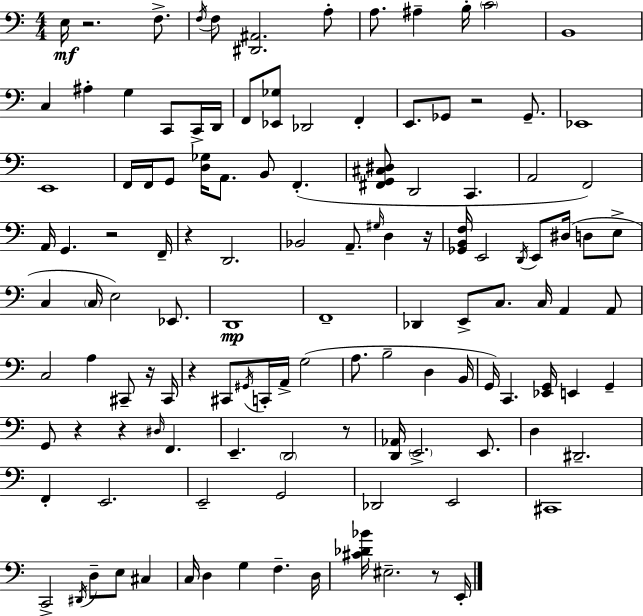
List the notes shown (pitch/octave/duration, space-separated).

E3/s R/h. F3/e. {F3/s} F3/e [D#2,A#2]/h. A3/e A3/e. A#3/q B3/s C4/h B2/w C3/q A#3/q G3/q C2/e C2/s D2/s F2/e [Eb2,Gb3]/e Db2/h F2/q E2/e. Gb2/e R/h Gb2/e. Eb2/w E2/w F2/s F2/s G2/e [D3,Gb3]/s A2/e. B2/e F2/q. [F#2,G2,C#3,D#3]/e D2/h C2/q. A2/h F2/h A2/s G2/q. R/h F2/s R/q D2/h. Bb2/h A2/e. {G#3/s} D3/q R/s [Gb2,B2,F3]/s E2/h {D2/s} E2/e D#3/s D3/e E3/e C3/q C3/s E3/h Eb2/e. D2/w F2/w Db2/q E2/e C3/e. C3/s A2/q A2/e C3/h A3/q C#2/e R/s C#2/s R/q C#2/e {G#2/s} C2/s A2/s G3/h A3/e. B3/h D3/q B2/s G2/s C2/q. [Eb2,G2]/s E2/q G2/q G2/e R/q R/q {D#3/s} F2/q. E2/q. D2/h R/e [D2,Ab2]/s E2/h. E2/e. D3/q D#2/h. F2/q E2/h. E2/h G2/h Db2/h E2/h C#2/w C2/h {D#2/s} D3/e E3/e C#3/q C3/s D3/q G3/q F3/q. D3/s [C#4,Db4,Bb4]/s E#3/h. R/e E2/s